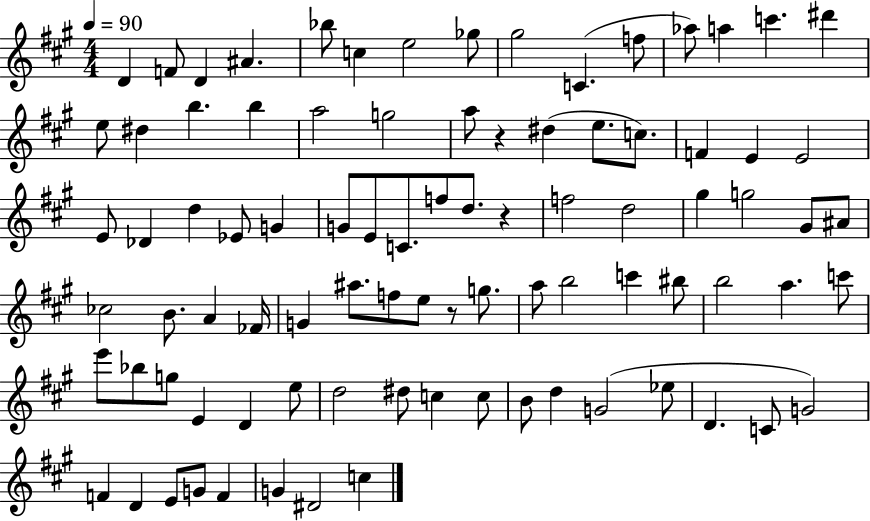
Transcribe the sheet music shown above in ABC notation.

X:1
T:
M:4/4
L:1/8
Q:1/4=90
K:A
D2 =F D2 ^A3 | _b =c2 e4 _g | g4 (=C3 =f | _a) =a2 =c'3 ^d'2 |
e ^d2 b3 b2 | a4 =g4 | a z2 (^d2 e3/2 =c3/2) | =F2 E2 E4 |
E _D2 =d2 _E =G2 | =G E =C3/2 =f d3/2 z2 | =f4 d4 | g2 =g4 ^G ^A |
_c4 B3/2 A2 _F/2 | =G2 ^a3/2 =f e z =g3/2 | a b4 =c'2 ^b | b4 a3 =c' |
e' _b =g E2 D2 e | d4 ^d =c2 =c | B d2 (=G4 _e | D3 =C =G4) |
=F2 D2 E =G =F2 | =G2 ^D4 =c2 |]